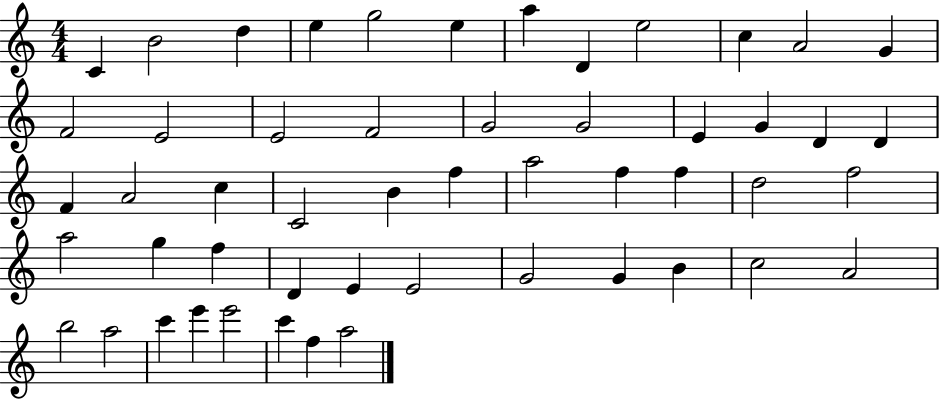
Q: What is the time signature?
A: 4/4